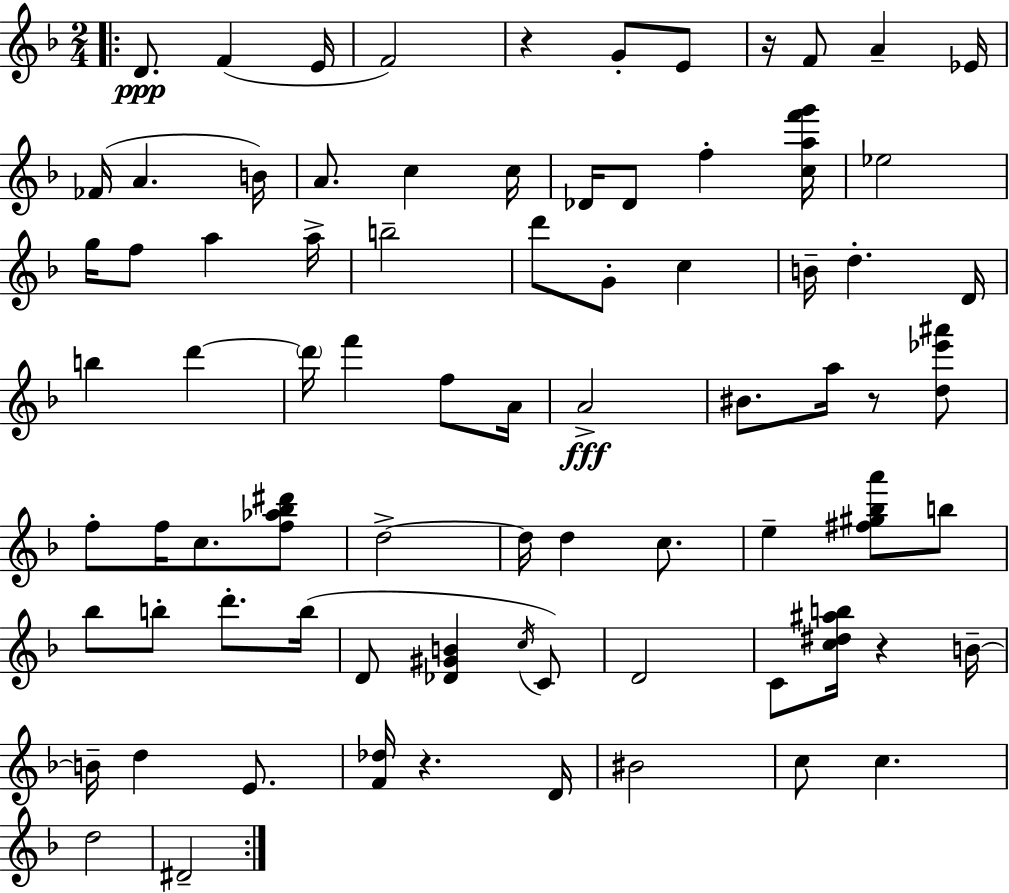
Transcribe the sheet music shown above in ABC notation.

X:1
T:
M:2/4
L:1/8
K:Dm
|: !ppp!D3/2 (F2 E/2 | F4) | z2 .G E | z/2 F !tenuto!A2 _E/2 |
(_F/2 A3 =B/2) | A3/2 c2 c/2 | _D/2 _D .f2 [caf'g']/2 | _e4 |
g/2 f a2 !accent!a/2 | !tenuto!=b4 | d' .G c2 | !tenuto!=B/2 .d3 D/2 |
=b2 d'2- | d'/2 f'2 f A/2 | !fff!!accent!A4 | ^B3/2 a/2 z [d_e'^a'] |
.f f/2 c3/2 [f_ab^d'] | !accent!d4- | d/2 d2 c3/2 | !tenuto!e2 [^f^gba'] =b |
b .=b .d'3/2 (=b/2 | D [_D^G=B]2 {/c/2} C) | D4 | C [c^d^a=b]/2 z2 !tenuto!=B/2- |
!tenuto!=B/2 d2 E3/2 | [F_d]/2 z3 =D/2 | ^B4 | c c3 |
d4 | !tenuto!^D4 :|